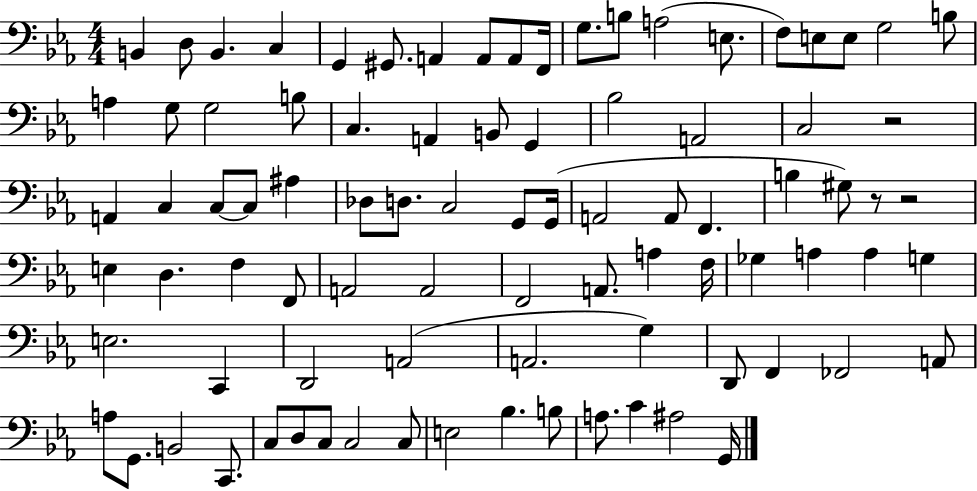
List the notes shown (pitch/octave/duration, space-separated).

B2/q D3/e B2/q. C3/q G2/q G#2/e. A2/q A2/e A2/e F2/s G3/e. B3/e A3/h E3/e. F3/e E3/e E3/e G3/h B3/e A3/q G3/e G3/h B3/e C3/q. A2/q B2/e G2/q Bb3/h A2/h C3/h R/h A2/q C3/q C3/e C3/e A#3/q Db3/e D3/e. C3/h G2/e G2/s A2/h A2/e F2/q. B3/q G#3/e R/e R/h E3/q D3/q. F3/q F2/e A2/h A2/h F2/h A2/e. A3/q F3/s Gb3/q A3/q A3/q G3/q E3/h. C2/q D2/h A2/h A2/h. G3/q D2/e F2/q Fb2/h A2/e A3/e G2/e. B2/h C2/e. C3/e D3/e C3/e C3/h C3/e E3/h Bb3/q. B3/e A3/e. C4/q A#3/h G2/s